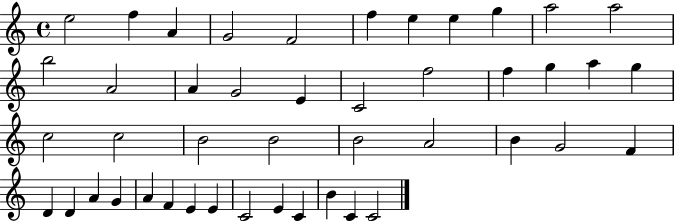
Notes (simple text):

E5/h F5/q A4/q G4/h F4/h F5/q E5/q E5/q G5/q A5/h A5/h B5/h A4/h A4/q G4/h E4/q C4/h F5/h F5/q G5/q A5/q G5/q C5/h C5/h B4/h B4/h B4/h A4/h B4/q G4/h F4/q D4/q D4/q A4/q G4/q A4/q F4/q E4/q E4/q C4/h E4/q C4/q B4/q C4/q C4/h